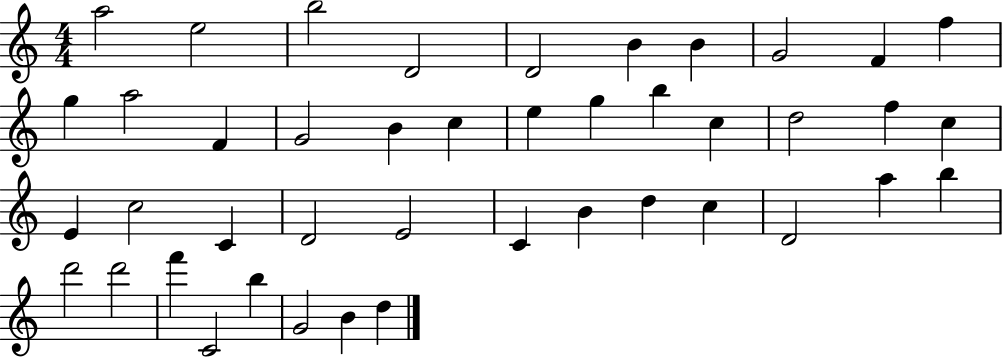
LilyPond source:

{
  \clef treble
  \numericTimeSignature
  \time 4/4
  \key c \major
  a''2 e''2 | b''2 d'2 | d'2 b'4 b'4 | g'2 f'4 f''4 | \break g''4 a''2 f'4 | g'2 b'4 c''4 | e''4 g''4 b''4 c''4 | d''2 f''4 c''4 | \break e'4 c''2 c'4 | d'2 e'2 | c'4 b'4 d''4 c''4 | d'2 a''4 b''4 | \break d'''2 d'''2 | f'''4 c'2 b''4 | g'2 b'4 d''4 | \bar "|."
}